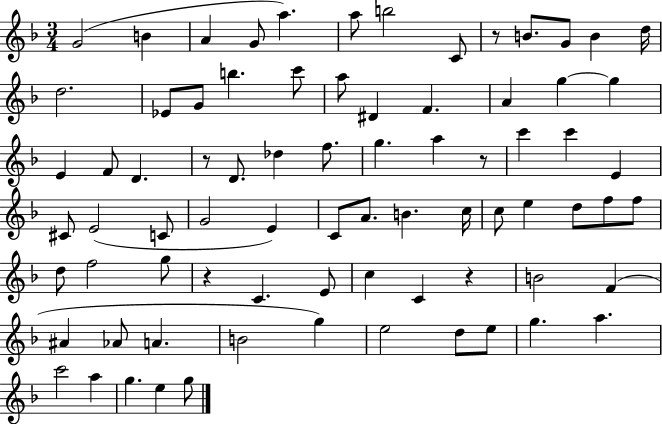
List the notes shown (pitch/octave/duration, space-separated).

G4/h B4/q A4/q G4/e A5/q. A5/e B5/h C4/e R/e B4/e. G4/e B4/q D5/s D5/h. Eb4/e G4/e B5/q. C6/e A5/e D#4/q F4/q. A4/q G5/q G5/q E4/q F4/e D4/q. R/e D4/e. Db5/q F5/e. G5/q. A5/q R/e C6/q C6/q E4/q C#4/e E4/h C4/e G4/h E4/q C4/e A4/e. B4/q. C5/s C5/e E5/q D5/e F5/e F5/e D5/e F5/h G5/e R/q C4/q. E4/e C5/q C4/q R/q B4/h F4/q A#4/q Ab4/e A4/q. B4/h G5/q E5/h D5/e E5/e G5/q. A5/q. C6/h A5/q G5/q. E5/q G5/e